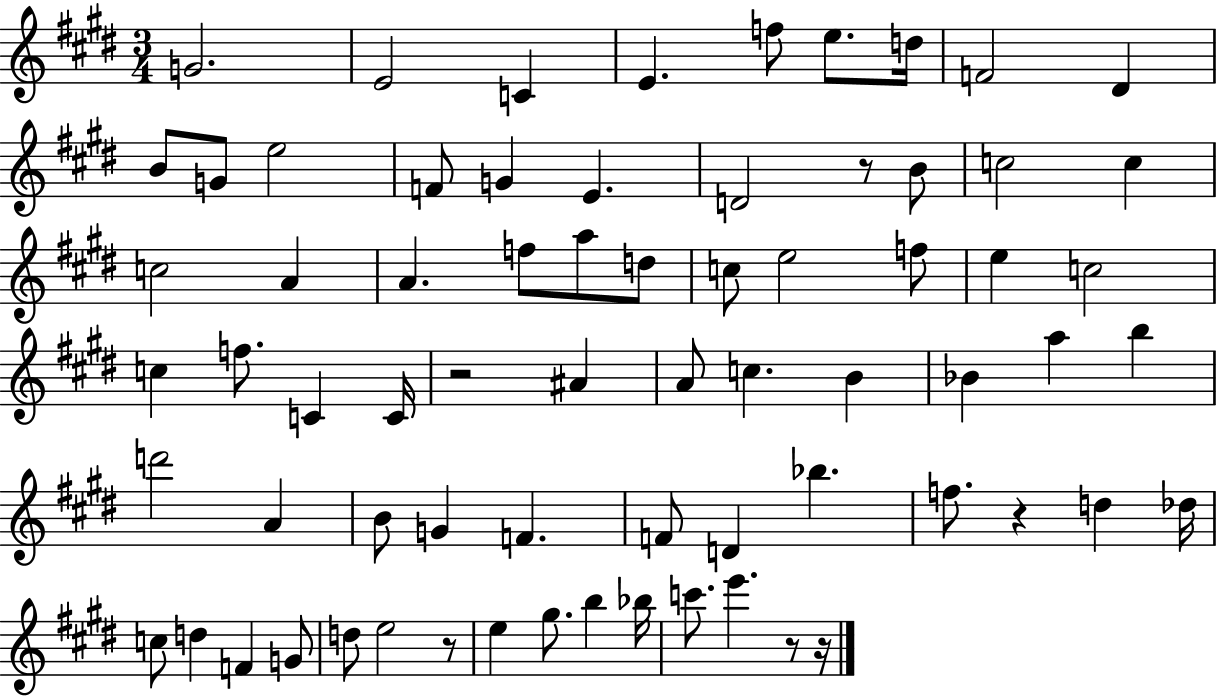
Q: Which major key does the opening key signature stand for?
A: E major